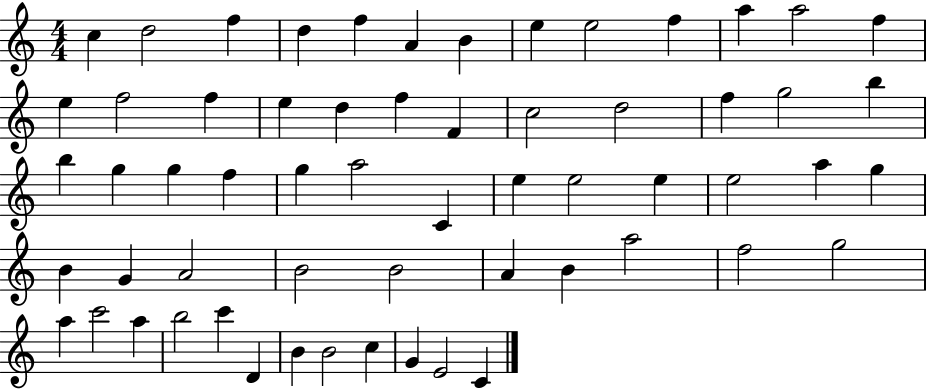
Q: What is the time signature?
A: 4/4